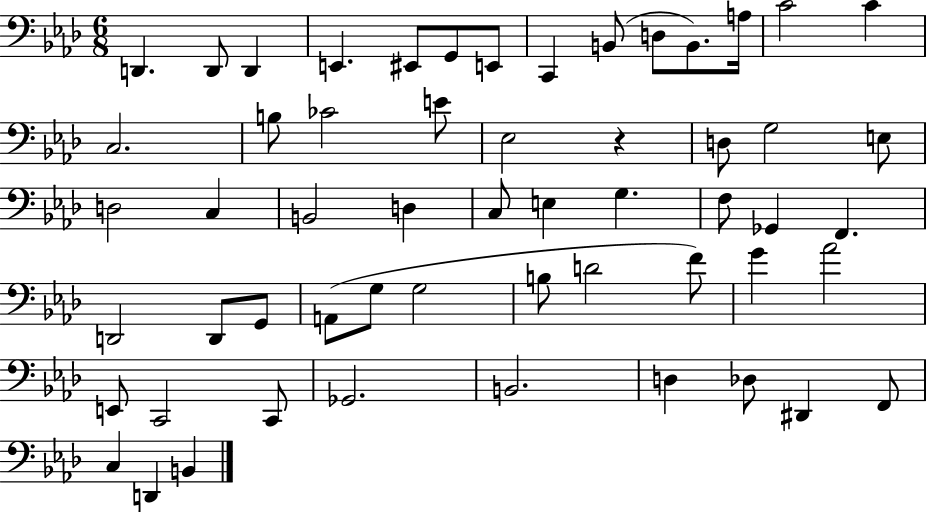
{
  \clef bass
  \numericTimeSignature
  \time 6/8
  \key aes \major
  d,4. d,8 d,4 | e,4. eis,8 g,8 e,8 | c,4 b,8( d8 b,8.) a16 | c'2 c'4 | \break c2. | b8 ces'2 e'8 | ees2 r4 | d8 g2 e8 | \break d2 c4 | b,2 d4 | c8 e4 g4. | f8 ges,4 f,4. | \break d,2 d,8 g,8 | a,8( g8 g2 | b8 d'2 f'8) | g'4 aes'2 | \break e,8 c,2 c,8 | ges,2. | b,2. | d4 des8 dis,4 f,8 | \break c4 d,4 b,4 | \bar "|."
}